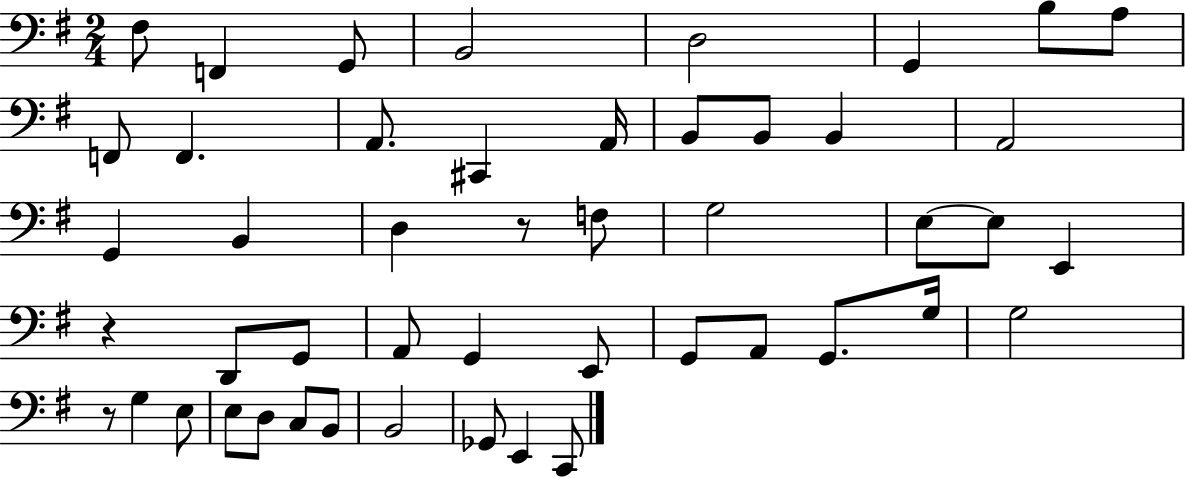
F#3/e F2/q G2/e B2/h D3/h G2/q B3/e A3/e F2/e F2/q. A2/e. C#2/q A2/s B2/e B2/e B2/q A2/h G2/q B2/q D3/q R/e F3/e G3/h E3/e E3/e E2/q R/q D2/e G2/e A2/e G2/q E2/e G2/e A2/e G2/e. G3/s G3/h R/e G3/q E3/e E3/e D3/e C3/e B2/e B2/h Gb2/e E2/q C2/e